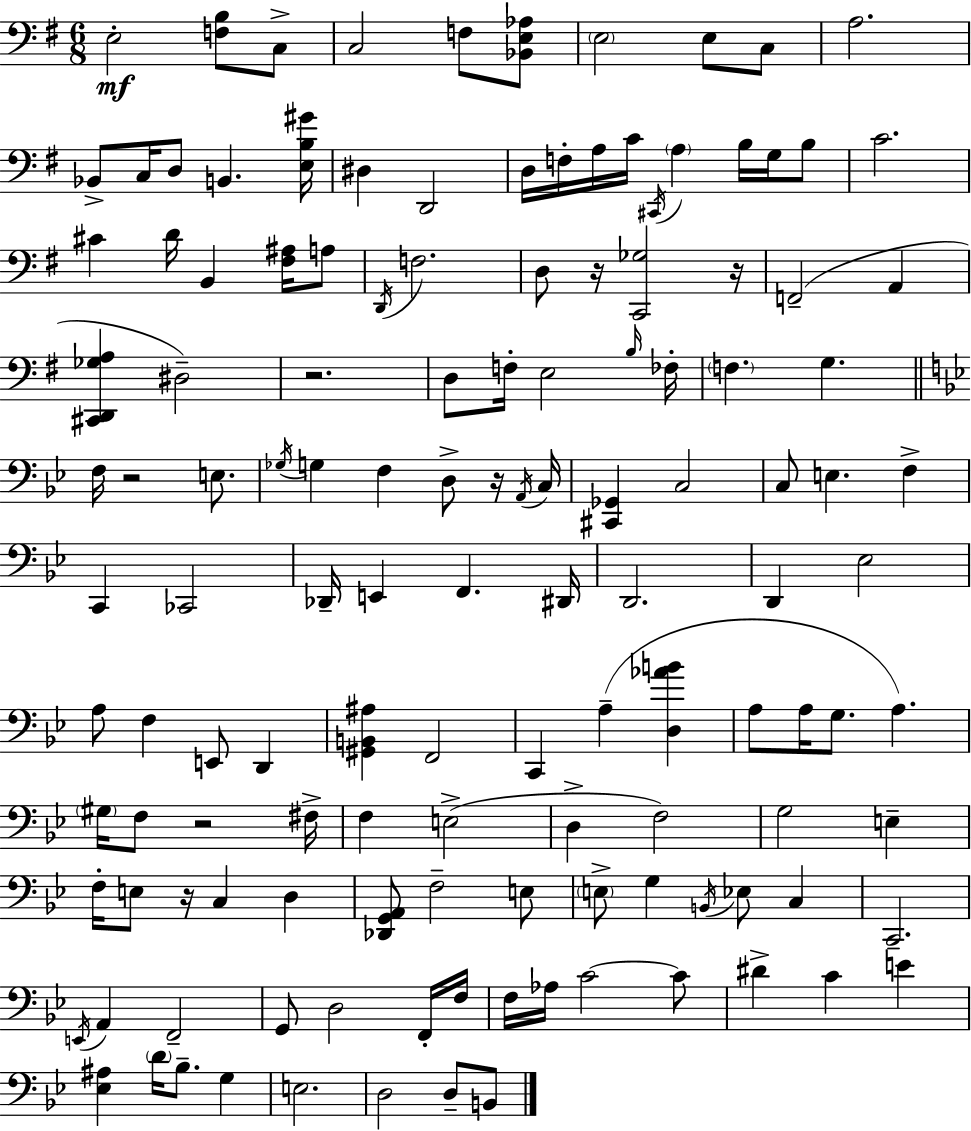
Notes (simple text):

E3/h [F3,B3]/e C3/e C3/h F3/e [Bb2,E3,Ab3]/e E3/h E3/e C3/e A3/h. Bb2/e C3/s D3/e B2/q. [E3,B3,G#4]/s D#3/q D2/h D3/s F3/s A3/s C4/s {C#2/s} A3/q B3/s G3/s B3/e C4/h. C#4/q D4/s B2/q [F#3,A#3]/s A3/e {D2/s} F3/h. D3/e R/s [C2,Gb3]/h R/s F2/h A2/q [C#2,D2,Gb3,A3]/q D#3/h R/h. D3/e F3/s E3/h {B3/s} Fb3/s F3/q. G3/q. F3/s R/h E3/e. {Gb3/s} G3/q F3/q D3/e R/s {A2/s} C3/s [C#2,Gb2]/q C3/h C3/e E3/q. F3/q C2/q Cb2/h Db2/s E2/q F2/q. D#2/s D2/h. D2/q Eb3/h A3/e F3/q E2/e D2/q [G#2,B2,A#3]/q F2/h C2/q A3/q [D3,Ab4,B4]/q A3/e A3/s G3/e. A3/q. G#3/s F3/e R/h F#3/s F3/q E3/h D3/q F3/h G3/h E3/q F3/s E3/e R/s C3/q D3/q [Db2,G2,A2]/e F3/h E3/e E3/e G3/q {B2/s} Eb3/e C3/q C2/h. {E2/s} A2/q F2/h G2/e D3/h F2/s F3/s F3/s Ab3/s C4/h C4/e D#4/q C4/q E4/q [Eb3,A#3]/q D4/s Bb3/e. G3/q E3/h. D3/h D3/e B2/e